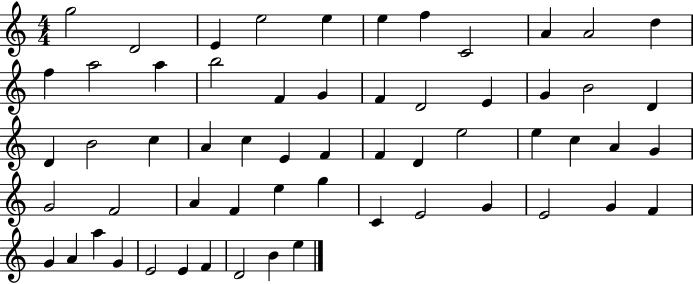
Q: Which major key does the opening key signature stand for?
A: C major